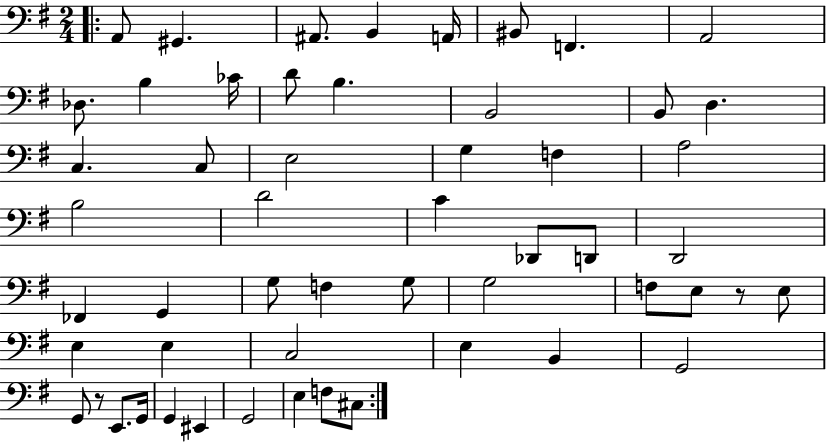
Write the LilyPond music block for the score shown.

{
  \clef bass
  \numericTimeSignature
  \time 2/4
  \key g \major
  \repeat volta 2 { \bar ".|:" a,8 gis,4. | ais,8. b,4 a,16 | bis,8 f,4. | a,2 | \break des8. b4 ces'16 | d'8 b4. | b,2 | b,8 d4. | \break c4. c8 | e2 | g4 f4 | a2 | \break b2 | d'2 | c'4 des,8 d,8 | d,2 | \break fes,4 g,4 | g8 f4 g8 | g2 | f8 e8 r8 e8 | \break e4 e4 | c2 | e4 b,4 | g,2 | \break g,8 r8 e,8. g,16 | g,4 eis,4 | g,2 | e4 f8 cis8 | \break }
}